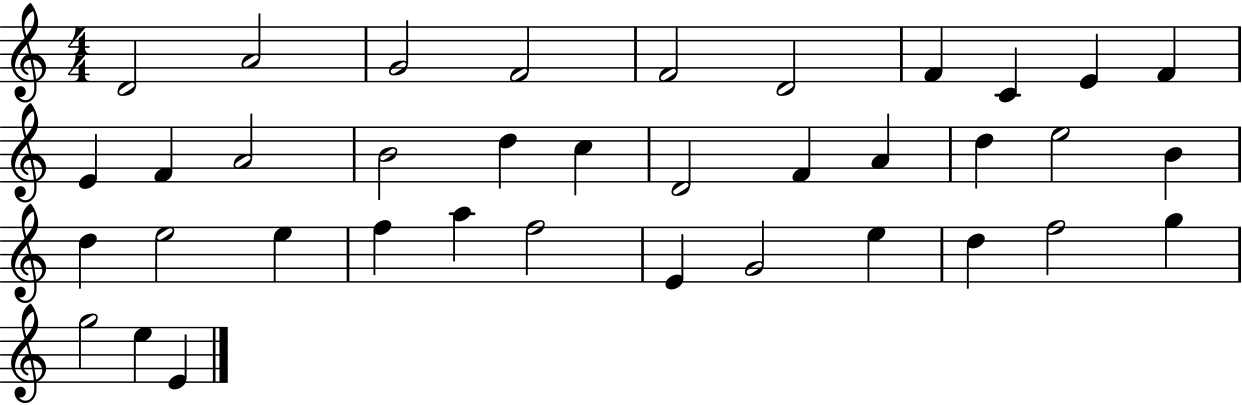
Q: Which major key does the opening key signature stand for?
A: C major